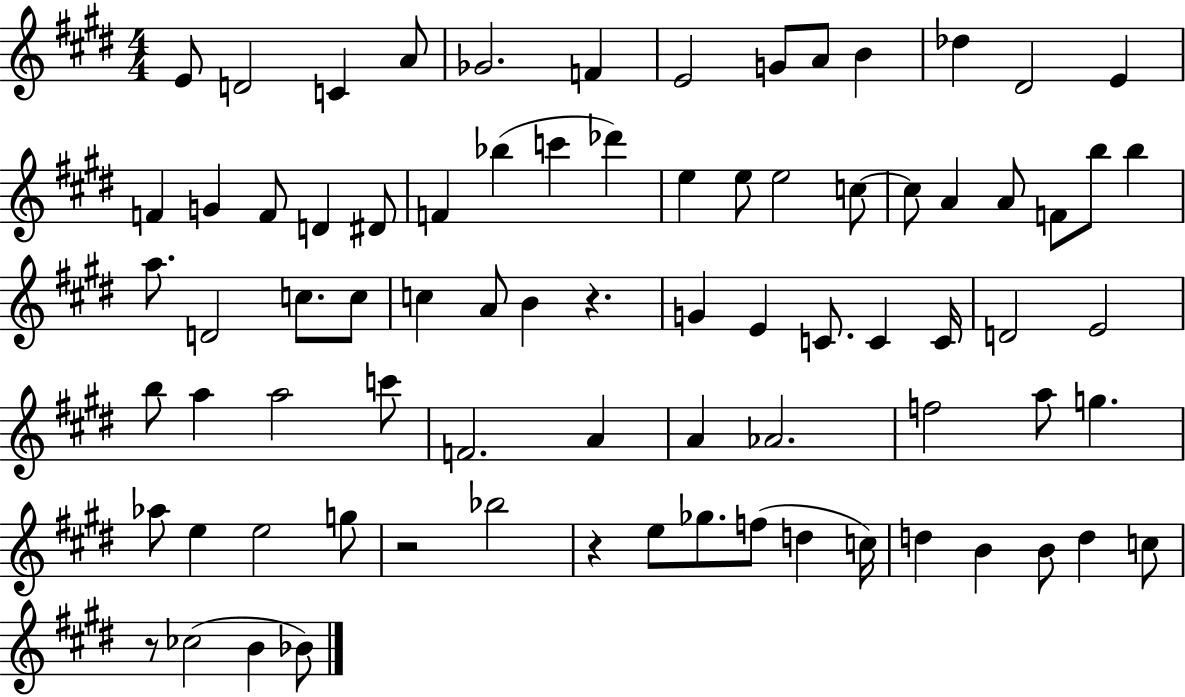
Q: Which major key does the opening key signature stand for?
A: E major